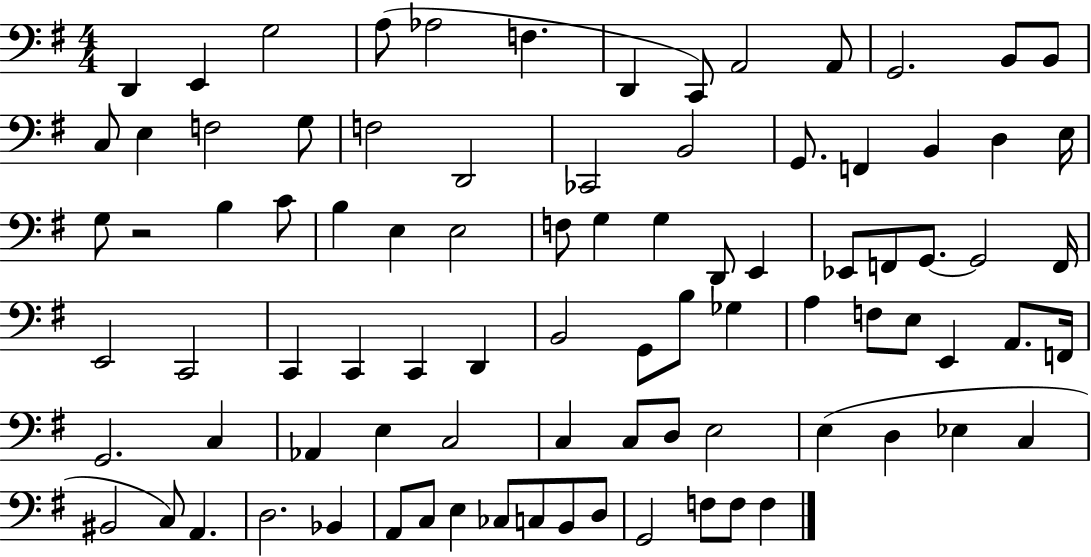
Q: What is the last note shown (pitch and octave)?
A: F3